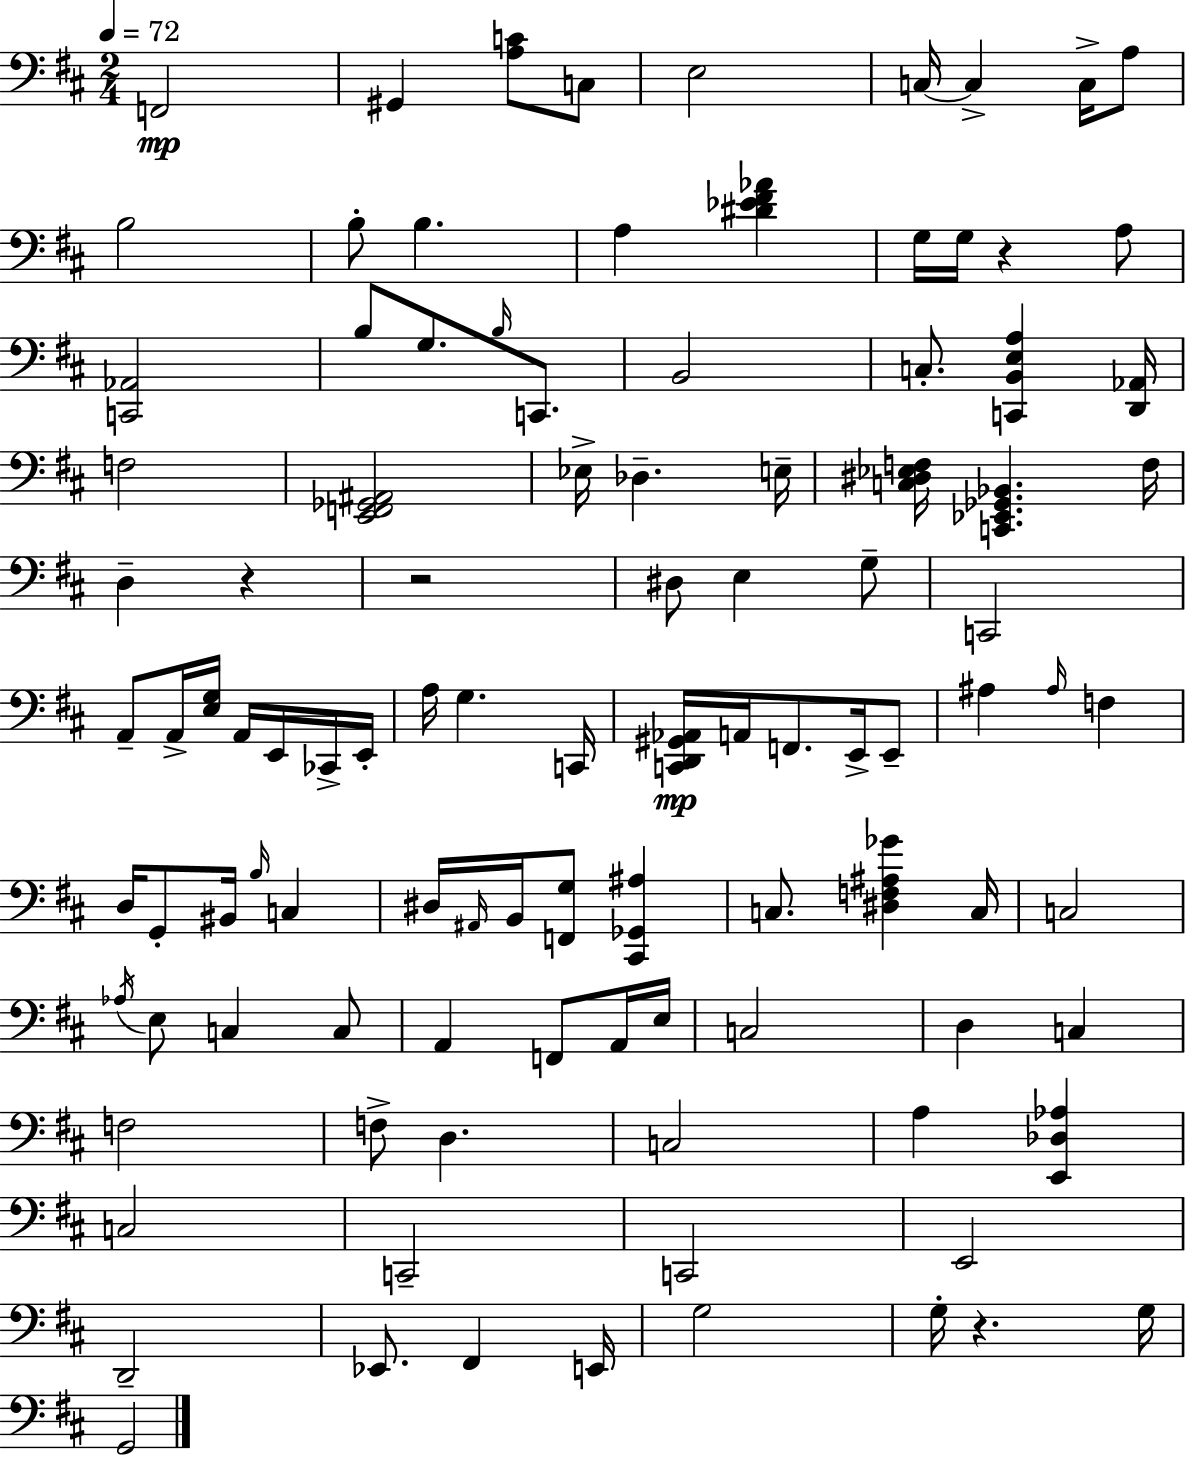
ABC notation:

X:1
T:
M:2/4
L:1/8
Q:1/4=72
K:D clef=bass
!mp!=F,,4 | ^G,,2 [A,=C] =C, | E,4 | =C,/2- !accent!=C,2 !accent!=C,/2 A, |
B,4 | .B, B,3 | A,2 [^D_EF_A]2 | G,/2 G,/2 z2 A, |
[=C,,_A,,]4 | B, G,3/2 {B,/2} =C,,3/2 | B,,4 | .=C,3/2 [=C,,B,,E,A,]2 [D,,_A,,]/2 |
=F,4 | [E,,=F,,_G,,^A,,]4 | !accent!_E,/2 !tenuto!_D,3 !tenuto!=E,/2 | [=C,^D,_E,=F,]/2 [=C,,_E,,_G,,_B,,]3 =F,/2 |
!tenuto!D,2 z2 | z4 | ^D, E,2 !tenuto!G, | =C,,4 |
!tenuto!A,, !accent!A,,/2 [E,G,]/2 A,,/2 E,,/2 !accent!_C,,/2 .E,,/2 | A,/2 G,3 =C,,/2 | !mp![=C,,D,,^G,,_A,,]/2 =A,,/2 =F,,3/2 !accent!E,,/2 !tenuto!E,, | ^A,2 {^A,/2} =F,2 |
D,/2 .G,, ^B,,/2 {=B,/2} =C,2 | ^D,/2 {^A,,/2} B,,/2 [=F,,G,] [C,,_G,,^A,]2 | =C,3/2 [^D,=F,^A,_G]2 =C,/2 | =C,4 |
{/_A,/2} E, =C,2 =C, | A,,2 =F,, A,,/2 E,/2 | =C,4 | D,2 =C,2 |
=F,4 | !accent!=F, D,3 | =C,4 | A,2 [E,,_D,_A,]2 |
=C,4 | !tenuto!=C,,4 | =C,,4 | E,,4 |
!tenuto!D,,4 | _E,,3/2 F,,2 =E,,/2 | G,4 | .G,/2 z3 G,/2 |
G,,4 |]